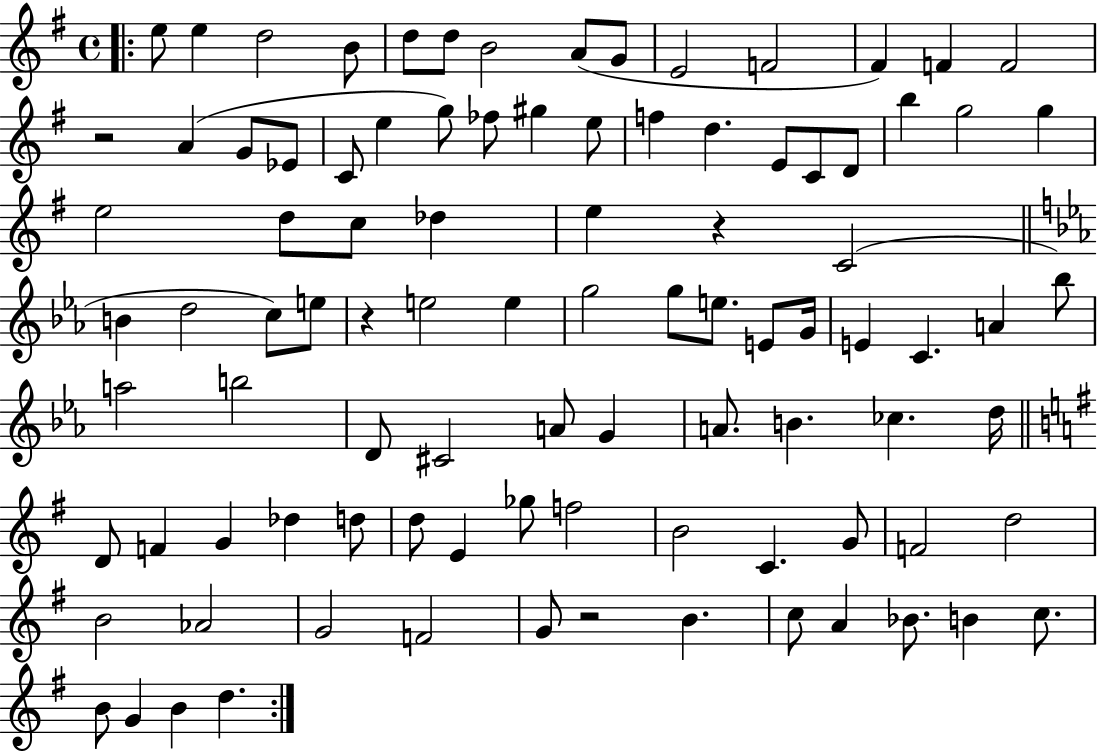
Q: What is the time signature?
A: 4/4